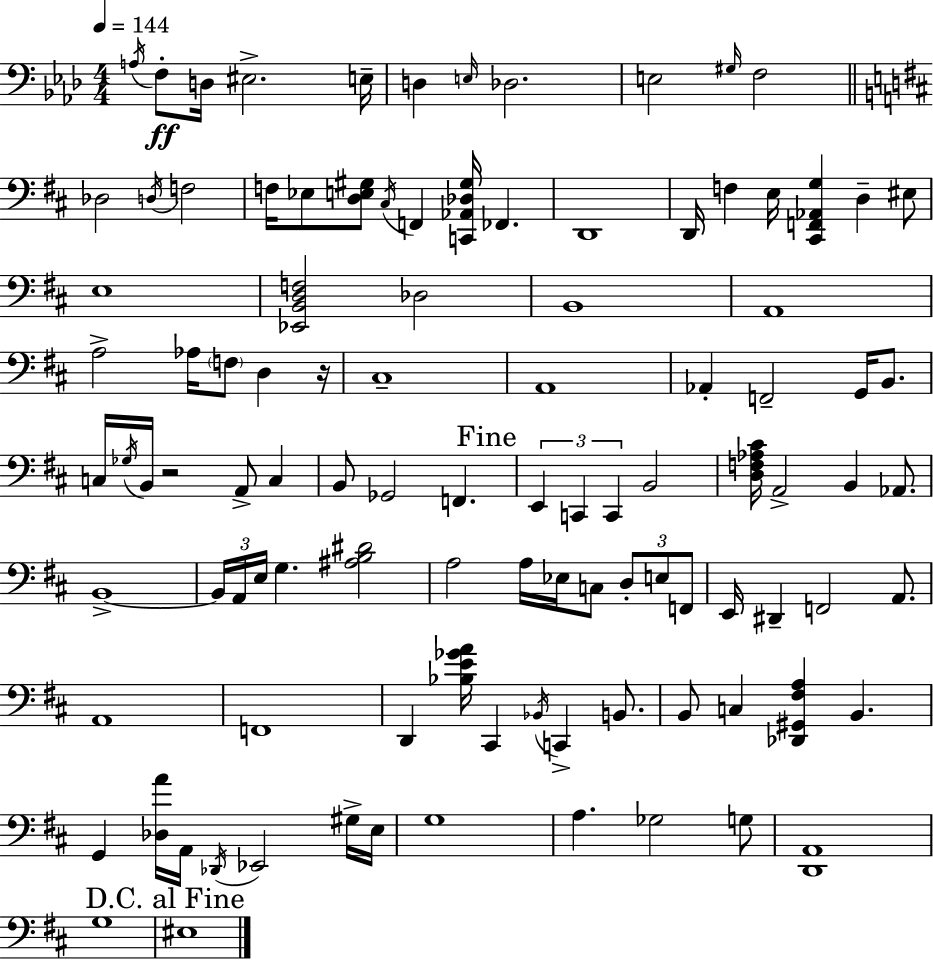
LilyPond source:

{
  \clef bass
  \numericTimeSignature
  \time 4/4
  \key f \minor
  \tempo 4 = 144
  \acciaccatura { a16 }\ff f8-. d16 eis2.-> e16-- | d4 \grace { e16 } des2. | e2 \grace { gis16 } f2 | \bar "||" \break \key d \major des2 \acciaccatura { d16 } f2 | f16 ees8 <d e gis>8 \acciaccatura { cis16 } f,4 <c, aes, des gis>16 fes,4. | d,1 | d,16 f4 e16 <cis, f, aes, g>4 d4-- eis8 | \break e1 | <ees, b, d f>2 des2 | b,1 | a,1 | \break a2-> aes16 \parenthesize f8 d4 r16 | cis1-- | a,1 | aes,4-. f,2-- g,16 b,8. | \break c16 \acciaccatura { ges16 } b,16 r2 a,8-> c4 | b,8 ges,2 f,4. | \once \override Score.RehearsalMark.break-visibility = #begin-of-line-invisible \once \override Score.RehearsalMark.self-alignment-X = #RIGHT \mark "Fine" \tuplet 3/2 { e,4 c,4 c,4 } b,2 | <d f aes cis'>16 a,2-> b,4 aes,8. | \break b,1->~ | \tuplet 3/2 { b,16 a,16 e16 } g4. <ais b dis'>2 | a2 a16 ees16 c8 \tuplet 3/2 { d8-. e8 f,8 } | e,16 dis,4-- f,2 a,8. | \break a,1 | f,1 | d,4 <bes e' ges' a'>16 cis,4 \acciaccatura { bes,16 } c,4-> b,8. | b,8 c4 <des, gis, fis a>4 b,4. | \break g,4 <des a'>16 a,16 \acciaccatura { des,16 } ees,2 gis16-> e16 | g1 | a4. ges2 g8 | <d, a,>1 | \break g1 | eis1 | \once \override Score.RehearsalMark.break-visibility = #begin-of-line-invisible \once \override Score.RehearsalMark.self-alignment-X = #RIGHT \mark "D.C. al Fine" \bar "|."
}